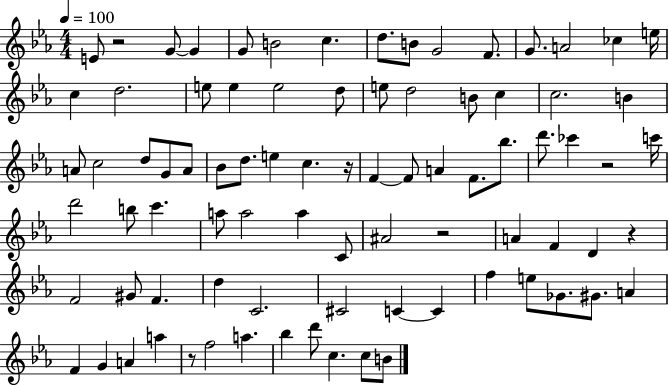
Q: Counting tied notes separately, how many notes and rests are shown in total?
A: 84